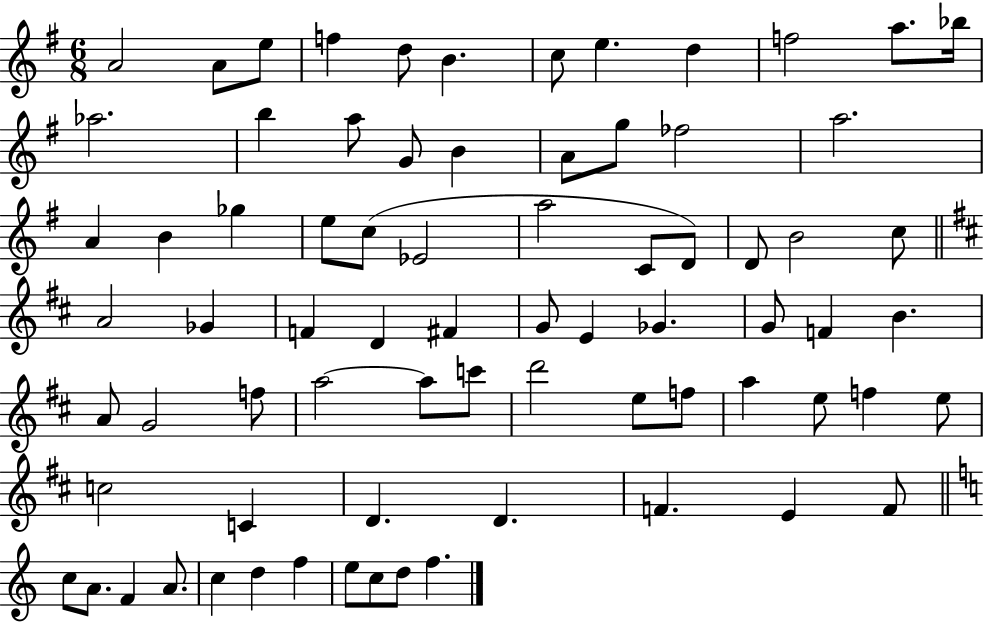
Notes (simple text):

A4/h A4/e E5/e F5/q D5/e B4/q. C5/e E5/q. D5/q F5/h A5/e. Bb5/s Ab5/h. B5/q A5/e G4/e B4/q A4/e G5/e Fb5/h A5/h. A4/q B4/q Gb5/q E5/e C5/e Eb4/h A5/h C4/e D4/e D4/e B4/h C5/e A4/h Gb4/q F4/q D4/q F#4/q G4/e E4/q Gb4/q. G4/e F4/q B4/q. A4/e G4/h F5/e A5/h A5/e C6/e D6/h E5/e F5/e A5/q E5/e F5/q E5/e C5/h C4/q D4/q. D4/q. F4/q. E4/q F4/e C5/e A4/e. F4/q A4/e. C5/q D5/q F5/q E5/e C5/e D5/e F5/q.